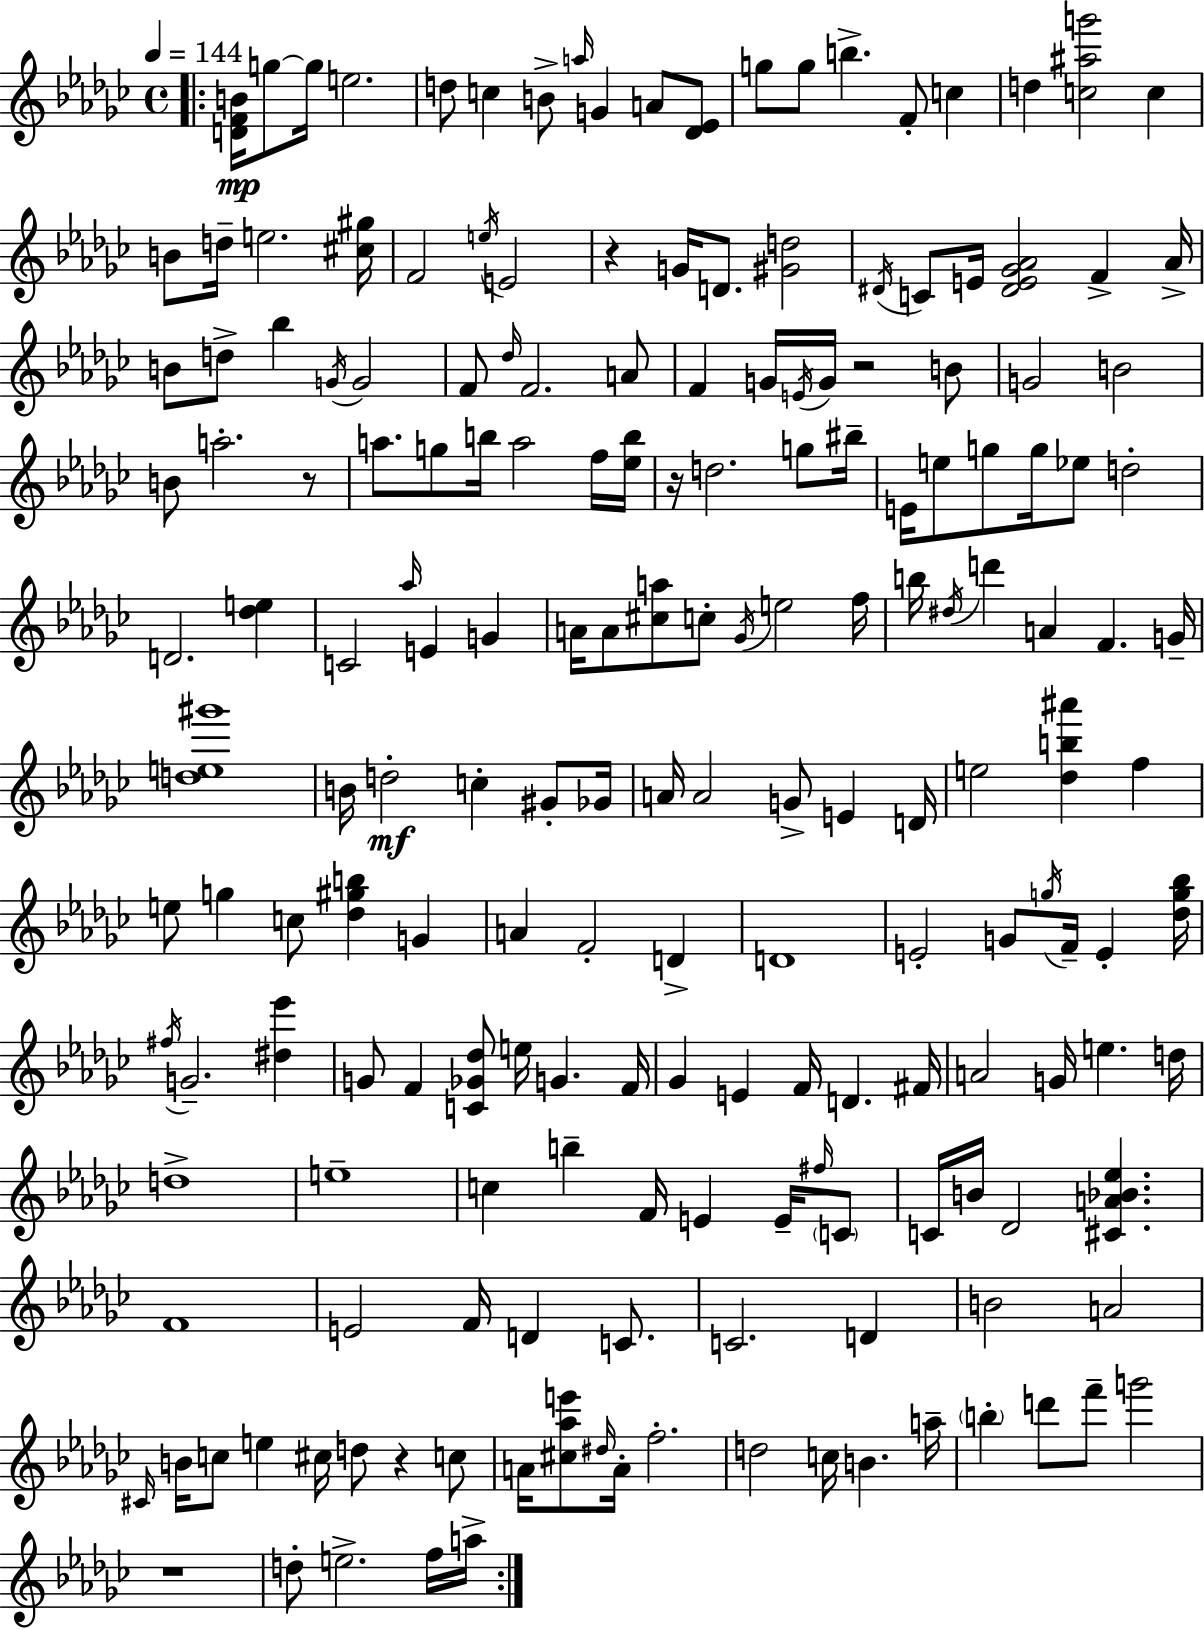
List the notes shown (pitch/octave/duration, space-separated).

[D4,F4,B4]/s G5/e G5/s E5/h. D5/e C5/q B4/e {A5/s} G4/q A4/e [Db4,Eb4]/e G5/e G5/e B5/q. F4/e C5/q D5/q [C5,A#5,G6]/h C5/q B4/e D5/s E5/h. [C#5,G#5]/s F4/h {E5/s} E4/h R/q G4/s D4/e. [G#4,D5]/h {D#4/s} C4/e E4/s [D#4,E4,Gb4,Ab4]/h F4/q Ab4/s B4/e D5/e Bb5/q {G4/s} G4/h F4/e {Db5/s} F4/h. A4/e F4/q G4/s {E4/s} G4/s R/h B4/e G4/h B4/h B4/e A5/h. R/e A5/e. G5/e B5/s A5/h F5/s [Eb5,B5]/s R/s D5/h. G5/e B#5/s E4/s E5/e G5/e G5/s Eb5/e D5/h D4/h. [Db5,E5]/q C4/h {Ab5/s} E4/q G4/q A4/s A4/e [C#5,A5]/e C5/e {Gb4/s} E5/h F5/s B5/s {D#5/s} D6/q A4/q F4/q. G4/s [D5,E5,G#6]/w B4/s D5/h C5/q G#4/e Gb4/s A4/s A4/h G4/e E4/q D4/s E5/h [Db5,B5,A#6]/q F5/q E5/e G5/q C5/e [Db5,G#5,B5]/q G4/q A4/q F4/h D4/q D4/w E4/h G4/e {G5/s} F4/s E4/q [Db5,G5,Bb5]/s {F#5/s} G4/h. [D#5,Eb6]/q G4/e F4/q [C4,Gb4,Db5]/e E5/s G4/q. F4/s Gb4/q E4/q F4/s D4/q. F#4/s A4/h G4/s E5/q. D5/s D5/w E5/w C5/q B5/q F4/s E4/q E4/s {F#5/s} C4/e C4/s B4/s Db4/h [C#4,A4,Bb4,Eb5]/q. F4/w E4/h F4/s D4/q C4/e. C4/h. D4/q B4/h A4/h {C#4/s} B4/s C5/e E5/q C#5/s D5/e R/q C5/e A4/s [C#5,Ab5,E6]/e {D#5/s} A4/s F5/h. D5/h C5/s B4/q. A5/s B5/q D6/e F6/e G6/h R/w D5/e E5/h. F5/s A5/s